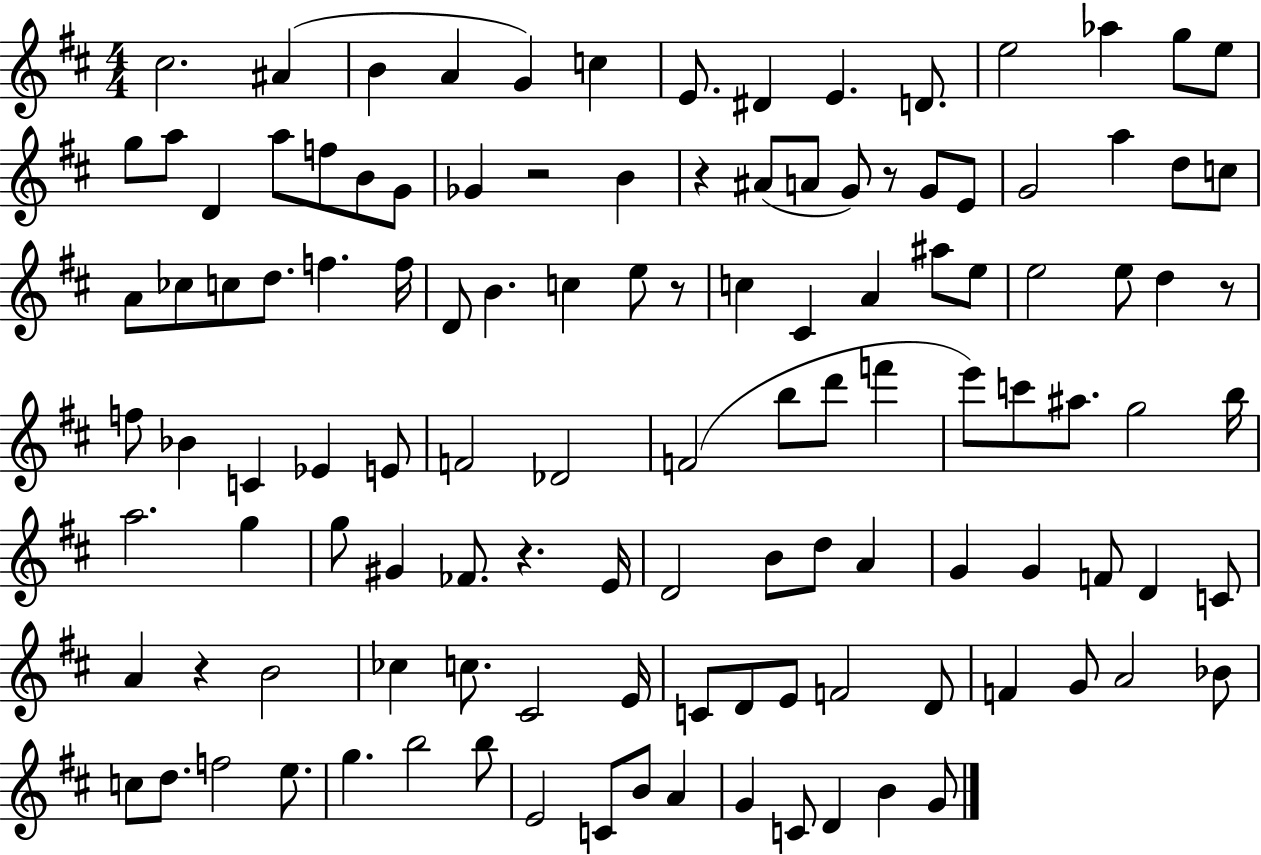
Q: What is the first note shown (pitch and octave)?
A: C#5